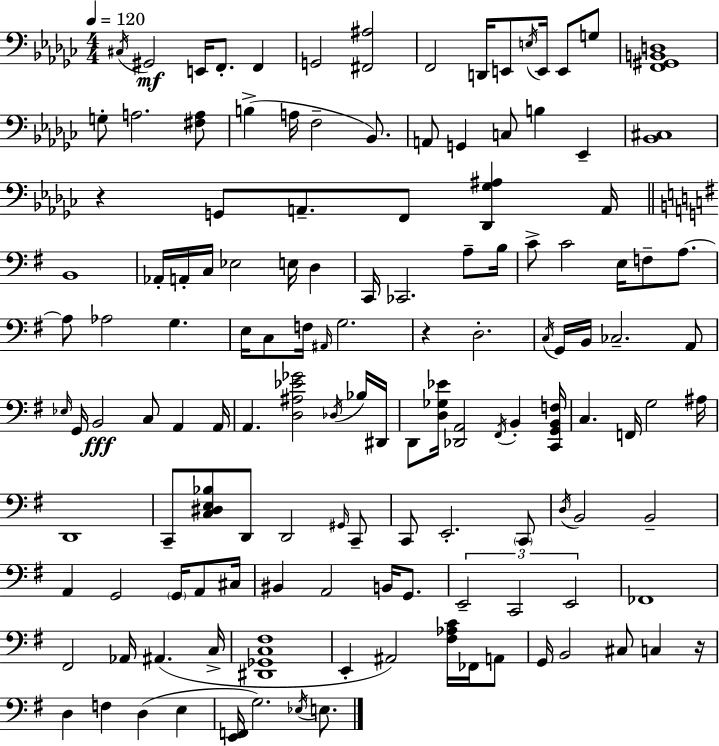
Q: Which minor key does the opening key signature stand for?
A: Eb minor